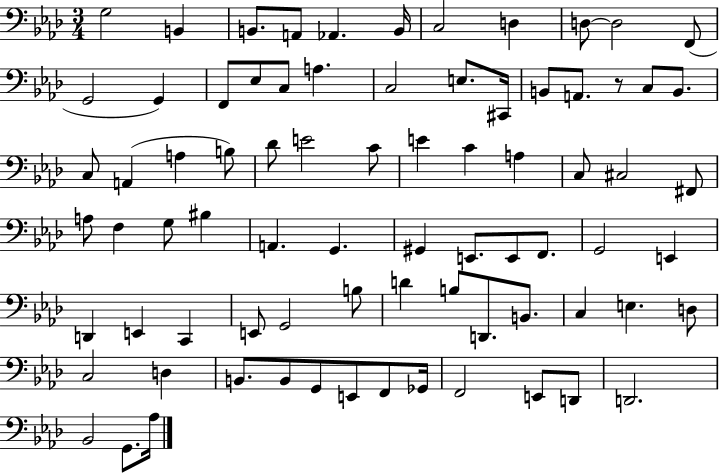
G3/h B2/q B2/e. A2/e Ab2/q. B2/s C3/h D3/q D3/e D3/h F2/e G2/h G2/q F2/e Eb3/e C3/e A3/q. C3/h E3/e. C#2/s B2/e A2/e. R/e C3/e B2/e. C3/e A2/q A3/q B3/e Db4/e E4/h C4/e E4/q C4/q A3/q C3/e C#3/h F#2/e A3/e F3/q G3/e B#3/q A2/q. G2/q. G#2/q E2/e. E2/e F2/e. G2/h E2/q D2/q E2/q C2/q E2/e G2/h B3/e D4/q B3/e D2/e. B2/e. C3/q E3/q. D3/e C3/h D3/q B2/e. B2/e G2/e E2/e F2/e Gb2/s F2/h E2/e D2/e D2/h. Bb2/h G2/e. Ab3/s